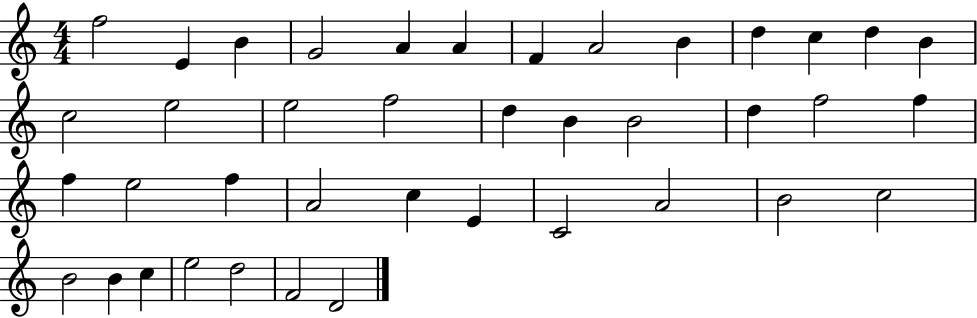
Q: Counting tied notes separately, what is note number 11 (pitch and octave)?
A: C5